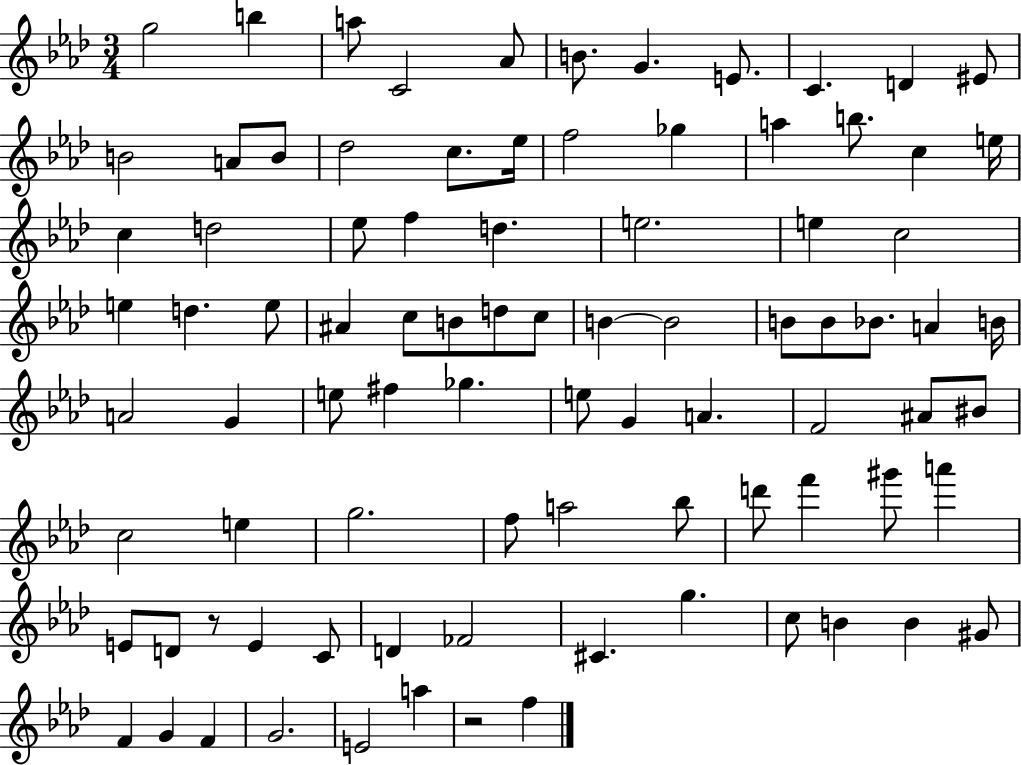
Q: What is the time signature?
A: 3/4